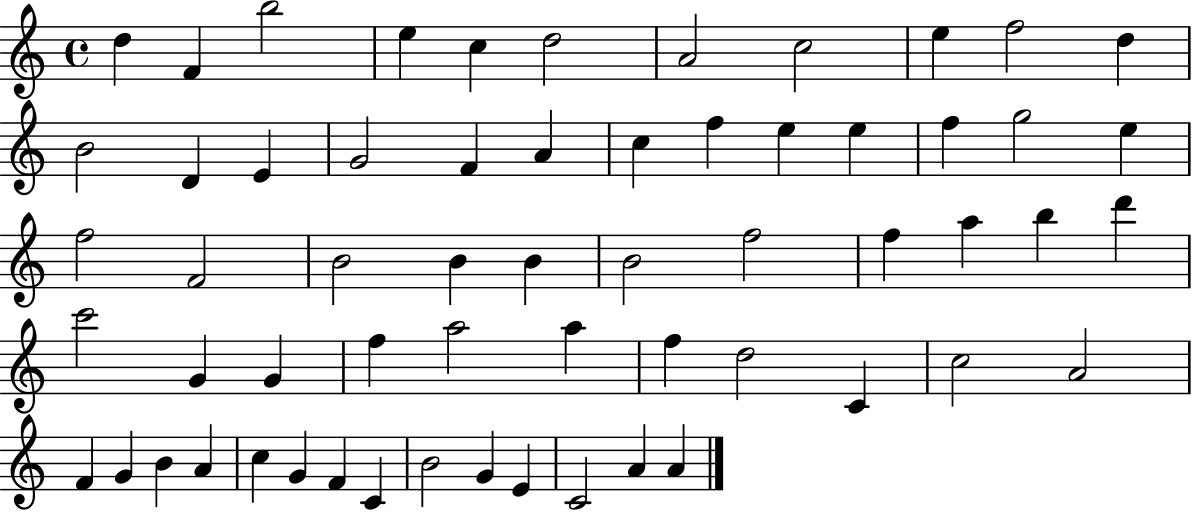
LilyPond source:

{
  \clef treble
  \time 4/4
  \defaultTimeSignature
  \key c \major
  d''4 f'4 b''2 | e''4 c''4 d''2 | a'2 c''2 | e''4 f''2 d''4 | \break b'2 d'4 e'4 | g'2 f'4 a'4 | c''4 f''4 e''4 e''4 | f''4 g''2 e''4 | \break f''2 f'2 | b'2 b'4 b'4 | b'2 f''2 | f''4 a''4 b''4 d'''4 | \break c'''2 g'4 g'4 | f''4 a''2 a''4 | f''4 d''2 c'4 | c''2 a'2 | \break f'4 g'4 b'4 a'4 | c''4 g'4 f'4 c'4 | b'2 g'4 e'4 | c'2 a'4 a'4 | \break \bar "|."
}